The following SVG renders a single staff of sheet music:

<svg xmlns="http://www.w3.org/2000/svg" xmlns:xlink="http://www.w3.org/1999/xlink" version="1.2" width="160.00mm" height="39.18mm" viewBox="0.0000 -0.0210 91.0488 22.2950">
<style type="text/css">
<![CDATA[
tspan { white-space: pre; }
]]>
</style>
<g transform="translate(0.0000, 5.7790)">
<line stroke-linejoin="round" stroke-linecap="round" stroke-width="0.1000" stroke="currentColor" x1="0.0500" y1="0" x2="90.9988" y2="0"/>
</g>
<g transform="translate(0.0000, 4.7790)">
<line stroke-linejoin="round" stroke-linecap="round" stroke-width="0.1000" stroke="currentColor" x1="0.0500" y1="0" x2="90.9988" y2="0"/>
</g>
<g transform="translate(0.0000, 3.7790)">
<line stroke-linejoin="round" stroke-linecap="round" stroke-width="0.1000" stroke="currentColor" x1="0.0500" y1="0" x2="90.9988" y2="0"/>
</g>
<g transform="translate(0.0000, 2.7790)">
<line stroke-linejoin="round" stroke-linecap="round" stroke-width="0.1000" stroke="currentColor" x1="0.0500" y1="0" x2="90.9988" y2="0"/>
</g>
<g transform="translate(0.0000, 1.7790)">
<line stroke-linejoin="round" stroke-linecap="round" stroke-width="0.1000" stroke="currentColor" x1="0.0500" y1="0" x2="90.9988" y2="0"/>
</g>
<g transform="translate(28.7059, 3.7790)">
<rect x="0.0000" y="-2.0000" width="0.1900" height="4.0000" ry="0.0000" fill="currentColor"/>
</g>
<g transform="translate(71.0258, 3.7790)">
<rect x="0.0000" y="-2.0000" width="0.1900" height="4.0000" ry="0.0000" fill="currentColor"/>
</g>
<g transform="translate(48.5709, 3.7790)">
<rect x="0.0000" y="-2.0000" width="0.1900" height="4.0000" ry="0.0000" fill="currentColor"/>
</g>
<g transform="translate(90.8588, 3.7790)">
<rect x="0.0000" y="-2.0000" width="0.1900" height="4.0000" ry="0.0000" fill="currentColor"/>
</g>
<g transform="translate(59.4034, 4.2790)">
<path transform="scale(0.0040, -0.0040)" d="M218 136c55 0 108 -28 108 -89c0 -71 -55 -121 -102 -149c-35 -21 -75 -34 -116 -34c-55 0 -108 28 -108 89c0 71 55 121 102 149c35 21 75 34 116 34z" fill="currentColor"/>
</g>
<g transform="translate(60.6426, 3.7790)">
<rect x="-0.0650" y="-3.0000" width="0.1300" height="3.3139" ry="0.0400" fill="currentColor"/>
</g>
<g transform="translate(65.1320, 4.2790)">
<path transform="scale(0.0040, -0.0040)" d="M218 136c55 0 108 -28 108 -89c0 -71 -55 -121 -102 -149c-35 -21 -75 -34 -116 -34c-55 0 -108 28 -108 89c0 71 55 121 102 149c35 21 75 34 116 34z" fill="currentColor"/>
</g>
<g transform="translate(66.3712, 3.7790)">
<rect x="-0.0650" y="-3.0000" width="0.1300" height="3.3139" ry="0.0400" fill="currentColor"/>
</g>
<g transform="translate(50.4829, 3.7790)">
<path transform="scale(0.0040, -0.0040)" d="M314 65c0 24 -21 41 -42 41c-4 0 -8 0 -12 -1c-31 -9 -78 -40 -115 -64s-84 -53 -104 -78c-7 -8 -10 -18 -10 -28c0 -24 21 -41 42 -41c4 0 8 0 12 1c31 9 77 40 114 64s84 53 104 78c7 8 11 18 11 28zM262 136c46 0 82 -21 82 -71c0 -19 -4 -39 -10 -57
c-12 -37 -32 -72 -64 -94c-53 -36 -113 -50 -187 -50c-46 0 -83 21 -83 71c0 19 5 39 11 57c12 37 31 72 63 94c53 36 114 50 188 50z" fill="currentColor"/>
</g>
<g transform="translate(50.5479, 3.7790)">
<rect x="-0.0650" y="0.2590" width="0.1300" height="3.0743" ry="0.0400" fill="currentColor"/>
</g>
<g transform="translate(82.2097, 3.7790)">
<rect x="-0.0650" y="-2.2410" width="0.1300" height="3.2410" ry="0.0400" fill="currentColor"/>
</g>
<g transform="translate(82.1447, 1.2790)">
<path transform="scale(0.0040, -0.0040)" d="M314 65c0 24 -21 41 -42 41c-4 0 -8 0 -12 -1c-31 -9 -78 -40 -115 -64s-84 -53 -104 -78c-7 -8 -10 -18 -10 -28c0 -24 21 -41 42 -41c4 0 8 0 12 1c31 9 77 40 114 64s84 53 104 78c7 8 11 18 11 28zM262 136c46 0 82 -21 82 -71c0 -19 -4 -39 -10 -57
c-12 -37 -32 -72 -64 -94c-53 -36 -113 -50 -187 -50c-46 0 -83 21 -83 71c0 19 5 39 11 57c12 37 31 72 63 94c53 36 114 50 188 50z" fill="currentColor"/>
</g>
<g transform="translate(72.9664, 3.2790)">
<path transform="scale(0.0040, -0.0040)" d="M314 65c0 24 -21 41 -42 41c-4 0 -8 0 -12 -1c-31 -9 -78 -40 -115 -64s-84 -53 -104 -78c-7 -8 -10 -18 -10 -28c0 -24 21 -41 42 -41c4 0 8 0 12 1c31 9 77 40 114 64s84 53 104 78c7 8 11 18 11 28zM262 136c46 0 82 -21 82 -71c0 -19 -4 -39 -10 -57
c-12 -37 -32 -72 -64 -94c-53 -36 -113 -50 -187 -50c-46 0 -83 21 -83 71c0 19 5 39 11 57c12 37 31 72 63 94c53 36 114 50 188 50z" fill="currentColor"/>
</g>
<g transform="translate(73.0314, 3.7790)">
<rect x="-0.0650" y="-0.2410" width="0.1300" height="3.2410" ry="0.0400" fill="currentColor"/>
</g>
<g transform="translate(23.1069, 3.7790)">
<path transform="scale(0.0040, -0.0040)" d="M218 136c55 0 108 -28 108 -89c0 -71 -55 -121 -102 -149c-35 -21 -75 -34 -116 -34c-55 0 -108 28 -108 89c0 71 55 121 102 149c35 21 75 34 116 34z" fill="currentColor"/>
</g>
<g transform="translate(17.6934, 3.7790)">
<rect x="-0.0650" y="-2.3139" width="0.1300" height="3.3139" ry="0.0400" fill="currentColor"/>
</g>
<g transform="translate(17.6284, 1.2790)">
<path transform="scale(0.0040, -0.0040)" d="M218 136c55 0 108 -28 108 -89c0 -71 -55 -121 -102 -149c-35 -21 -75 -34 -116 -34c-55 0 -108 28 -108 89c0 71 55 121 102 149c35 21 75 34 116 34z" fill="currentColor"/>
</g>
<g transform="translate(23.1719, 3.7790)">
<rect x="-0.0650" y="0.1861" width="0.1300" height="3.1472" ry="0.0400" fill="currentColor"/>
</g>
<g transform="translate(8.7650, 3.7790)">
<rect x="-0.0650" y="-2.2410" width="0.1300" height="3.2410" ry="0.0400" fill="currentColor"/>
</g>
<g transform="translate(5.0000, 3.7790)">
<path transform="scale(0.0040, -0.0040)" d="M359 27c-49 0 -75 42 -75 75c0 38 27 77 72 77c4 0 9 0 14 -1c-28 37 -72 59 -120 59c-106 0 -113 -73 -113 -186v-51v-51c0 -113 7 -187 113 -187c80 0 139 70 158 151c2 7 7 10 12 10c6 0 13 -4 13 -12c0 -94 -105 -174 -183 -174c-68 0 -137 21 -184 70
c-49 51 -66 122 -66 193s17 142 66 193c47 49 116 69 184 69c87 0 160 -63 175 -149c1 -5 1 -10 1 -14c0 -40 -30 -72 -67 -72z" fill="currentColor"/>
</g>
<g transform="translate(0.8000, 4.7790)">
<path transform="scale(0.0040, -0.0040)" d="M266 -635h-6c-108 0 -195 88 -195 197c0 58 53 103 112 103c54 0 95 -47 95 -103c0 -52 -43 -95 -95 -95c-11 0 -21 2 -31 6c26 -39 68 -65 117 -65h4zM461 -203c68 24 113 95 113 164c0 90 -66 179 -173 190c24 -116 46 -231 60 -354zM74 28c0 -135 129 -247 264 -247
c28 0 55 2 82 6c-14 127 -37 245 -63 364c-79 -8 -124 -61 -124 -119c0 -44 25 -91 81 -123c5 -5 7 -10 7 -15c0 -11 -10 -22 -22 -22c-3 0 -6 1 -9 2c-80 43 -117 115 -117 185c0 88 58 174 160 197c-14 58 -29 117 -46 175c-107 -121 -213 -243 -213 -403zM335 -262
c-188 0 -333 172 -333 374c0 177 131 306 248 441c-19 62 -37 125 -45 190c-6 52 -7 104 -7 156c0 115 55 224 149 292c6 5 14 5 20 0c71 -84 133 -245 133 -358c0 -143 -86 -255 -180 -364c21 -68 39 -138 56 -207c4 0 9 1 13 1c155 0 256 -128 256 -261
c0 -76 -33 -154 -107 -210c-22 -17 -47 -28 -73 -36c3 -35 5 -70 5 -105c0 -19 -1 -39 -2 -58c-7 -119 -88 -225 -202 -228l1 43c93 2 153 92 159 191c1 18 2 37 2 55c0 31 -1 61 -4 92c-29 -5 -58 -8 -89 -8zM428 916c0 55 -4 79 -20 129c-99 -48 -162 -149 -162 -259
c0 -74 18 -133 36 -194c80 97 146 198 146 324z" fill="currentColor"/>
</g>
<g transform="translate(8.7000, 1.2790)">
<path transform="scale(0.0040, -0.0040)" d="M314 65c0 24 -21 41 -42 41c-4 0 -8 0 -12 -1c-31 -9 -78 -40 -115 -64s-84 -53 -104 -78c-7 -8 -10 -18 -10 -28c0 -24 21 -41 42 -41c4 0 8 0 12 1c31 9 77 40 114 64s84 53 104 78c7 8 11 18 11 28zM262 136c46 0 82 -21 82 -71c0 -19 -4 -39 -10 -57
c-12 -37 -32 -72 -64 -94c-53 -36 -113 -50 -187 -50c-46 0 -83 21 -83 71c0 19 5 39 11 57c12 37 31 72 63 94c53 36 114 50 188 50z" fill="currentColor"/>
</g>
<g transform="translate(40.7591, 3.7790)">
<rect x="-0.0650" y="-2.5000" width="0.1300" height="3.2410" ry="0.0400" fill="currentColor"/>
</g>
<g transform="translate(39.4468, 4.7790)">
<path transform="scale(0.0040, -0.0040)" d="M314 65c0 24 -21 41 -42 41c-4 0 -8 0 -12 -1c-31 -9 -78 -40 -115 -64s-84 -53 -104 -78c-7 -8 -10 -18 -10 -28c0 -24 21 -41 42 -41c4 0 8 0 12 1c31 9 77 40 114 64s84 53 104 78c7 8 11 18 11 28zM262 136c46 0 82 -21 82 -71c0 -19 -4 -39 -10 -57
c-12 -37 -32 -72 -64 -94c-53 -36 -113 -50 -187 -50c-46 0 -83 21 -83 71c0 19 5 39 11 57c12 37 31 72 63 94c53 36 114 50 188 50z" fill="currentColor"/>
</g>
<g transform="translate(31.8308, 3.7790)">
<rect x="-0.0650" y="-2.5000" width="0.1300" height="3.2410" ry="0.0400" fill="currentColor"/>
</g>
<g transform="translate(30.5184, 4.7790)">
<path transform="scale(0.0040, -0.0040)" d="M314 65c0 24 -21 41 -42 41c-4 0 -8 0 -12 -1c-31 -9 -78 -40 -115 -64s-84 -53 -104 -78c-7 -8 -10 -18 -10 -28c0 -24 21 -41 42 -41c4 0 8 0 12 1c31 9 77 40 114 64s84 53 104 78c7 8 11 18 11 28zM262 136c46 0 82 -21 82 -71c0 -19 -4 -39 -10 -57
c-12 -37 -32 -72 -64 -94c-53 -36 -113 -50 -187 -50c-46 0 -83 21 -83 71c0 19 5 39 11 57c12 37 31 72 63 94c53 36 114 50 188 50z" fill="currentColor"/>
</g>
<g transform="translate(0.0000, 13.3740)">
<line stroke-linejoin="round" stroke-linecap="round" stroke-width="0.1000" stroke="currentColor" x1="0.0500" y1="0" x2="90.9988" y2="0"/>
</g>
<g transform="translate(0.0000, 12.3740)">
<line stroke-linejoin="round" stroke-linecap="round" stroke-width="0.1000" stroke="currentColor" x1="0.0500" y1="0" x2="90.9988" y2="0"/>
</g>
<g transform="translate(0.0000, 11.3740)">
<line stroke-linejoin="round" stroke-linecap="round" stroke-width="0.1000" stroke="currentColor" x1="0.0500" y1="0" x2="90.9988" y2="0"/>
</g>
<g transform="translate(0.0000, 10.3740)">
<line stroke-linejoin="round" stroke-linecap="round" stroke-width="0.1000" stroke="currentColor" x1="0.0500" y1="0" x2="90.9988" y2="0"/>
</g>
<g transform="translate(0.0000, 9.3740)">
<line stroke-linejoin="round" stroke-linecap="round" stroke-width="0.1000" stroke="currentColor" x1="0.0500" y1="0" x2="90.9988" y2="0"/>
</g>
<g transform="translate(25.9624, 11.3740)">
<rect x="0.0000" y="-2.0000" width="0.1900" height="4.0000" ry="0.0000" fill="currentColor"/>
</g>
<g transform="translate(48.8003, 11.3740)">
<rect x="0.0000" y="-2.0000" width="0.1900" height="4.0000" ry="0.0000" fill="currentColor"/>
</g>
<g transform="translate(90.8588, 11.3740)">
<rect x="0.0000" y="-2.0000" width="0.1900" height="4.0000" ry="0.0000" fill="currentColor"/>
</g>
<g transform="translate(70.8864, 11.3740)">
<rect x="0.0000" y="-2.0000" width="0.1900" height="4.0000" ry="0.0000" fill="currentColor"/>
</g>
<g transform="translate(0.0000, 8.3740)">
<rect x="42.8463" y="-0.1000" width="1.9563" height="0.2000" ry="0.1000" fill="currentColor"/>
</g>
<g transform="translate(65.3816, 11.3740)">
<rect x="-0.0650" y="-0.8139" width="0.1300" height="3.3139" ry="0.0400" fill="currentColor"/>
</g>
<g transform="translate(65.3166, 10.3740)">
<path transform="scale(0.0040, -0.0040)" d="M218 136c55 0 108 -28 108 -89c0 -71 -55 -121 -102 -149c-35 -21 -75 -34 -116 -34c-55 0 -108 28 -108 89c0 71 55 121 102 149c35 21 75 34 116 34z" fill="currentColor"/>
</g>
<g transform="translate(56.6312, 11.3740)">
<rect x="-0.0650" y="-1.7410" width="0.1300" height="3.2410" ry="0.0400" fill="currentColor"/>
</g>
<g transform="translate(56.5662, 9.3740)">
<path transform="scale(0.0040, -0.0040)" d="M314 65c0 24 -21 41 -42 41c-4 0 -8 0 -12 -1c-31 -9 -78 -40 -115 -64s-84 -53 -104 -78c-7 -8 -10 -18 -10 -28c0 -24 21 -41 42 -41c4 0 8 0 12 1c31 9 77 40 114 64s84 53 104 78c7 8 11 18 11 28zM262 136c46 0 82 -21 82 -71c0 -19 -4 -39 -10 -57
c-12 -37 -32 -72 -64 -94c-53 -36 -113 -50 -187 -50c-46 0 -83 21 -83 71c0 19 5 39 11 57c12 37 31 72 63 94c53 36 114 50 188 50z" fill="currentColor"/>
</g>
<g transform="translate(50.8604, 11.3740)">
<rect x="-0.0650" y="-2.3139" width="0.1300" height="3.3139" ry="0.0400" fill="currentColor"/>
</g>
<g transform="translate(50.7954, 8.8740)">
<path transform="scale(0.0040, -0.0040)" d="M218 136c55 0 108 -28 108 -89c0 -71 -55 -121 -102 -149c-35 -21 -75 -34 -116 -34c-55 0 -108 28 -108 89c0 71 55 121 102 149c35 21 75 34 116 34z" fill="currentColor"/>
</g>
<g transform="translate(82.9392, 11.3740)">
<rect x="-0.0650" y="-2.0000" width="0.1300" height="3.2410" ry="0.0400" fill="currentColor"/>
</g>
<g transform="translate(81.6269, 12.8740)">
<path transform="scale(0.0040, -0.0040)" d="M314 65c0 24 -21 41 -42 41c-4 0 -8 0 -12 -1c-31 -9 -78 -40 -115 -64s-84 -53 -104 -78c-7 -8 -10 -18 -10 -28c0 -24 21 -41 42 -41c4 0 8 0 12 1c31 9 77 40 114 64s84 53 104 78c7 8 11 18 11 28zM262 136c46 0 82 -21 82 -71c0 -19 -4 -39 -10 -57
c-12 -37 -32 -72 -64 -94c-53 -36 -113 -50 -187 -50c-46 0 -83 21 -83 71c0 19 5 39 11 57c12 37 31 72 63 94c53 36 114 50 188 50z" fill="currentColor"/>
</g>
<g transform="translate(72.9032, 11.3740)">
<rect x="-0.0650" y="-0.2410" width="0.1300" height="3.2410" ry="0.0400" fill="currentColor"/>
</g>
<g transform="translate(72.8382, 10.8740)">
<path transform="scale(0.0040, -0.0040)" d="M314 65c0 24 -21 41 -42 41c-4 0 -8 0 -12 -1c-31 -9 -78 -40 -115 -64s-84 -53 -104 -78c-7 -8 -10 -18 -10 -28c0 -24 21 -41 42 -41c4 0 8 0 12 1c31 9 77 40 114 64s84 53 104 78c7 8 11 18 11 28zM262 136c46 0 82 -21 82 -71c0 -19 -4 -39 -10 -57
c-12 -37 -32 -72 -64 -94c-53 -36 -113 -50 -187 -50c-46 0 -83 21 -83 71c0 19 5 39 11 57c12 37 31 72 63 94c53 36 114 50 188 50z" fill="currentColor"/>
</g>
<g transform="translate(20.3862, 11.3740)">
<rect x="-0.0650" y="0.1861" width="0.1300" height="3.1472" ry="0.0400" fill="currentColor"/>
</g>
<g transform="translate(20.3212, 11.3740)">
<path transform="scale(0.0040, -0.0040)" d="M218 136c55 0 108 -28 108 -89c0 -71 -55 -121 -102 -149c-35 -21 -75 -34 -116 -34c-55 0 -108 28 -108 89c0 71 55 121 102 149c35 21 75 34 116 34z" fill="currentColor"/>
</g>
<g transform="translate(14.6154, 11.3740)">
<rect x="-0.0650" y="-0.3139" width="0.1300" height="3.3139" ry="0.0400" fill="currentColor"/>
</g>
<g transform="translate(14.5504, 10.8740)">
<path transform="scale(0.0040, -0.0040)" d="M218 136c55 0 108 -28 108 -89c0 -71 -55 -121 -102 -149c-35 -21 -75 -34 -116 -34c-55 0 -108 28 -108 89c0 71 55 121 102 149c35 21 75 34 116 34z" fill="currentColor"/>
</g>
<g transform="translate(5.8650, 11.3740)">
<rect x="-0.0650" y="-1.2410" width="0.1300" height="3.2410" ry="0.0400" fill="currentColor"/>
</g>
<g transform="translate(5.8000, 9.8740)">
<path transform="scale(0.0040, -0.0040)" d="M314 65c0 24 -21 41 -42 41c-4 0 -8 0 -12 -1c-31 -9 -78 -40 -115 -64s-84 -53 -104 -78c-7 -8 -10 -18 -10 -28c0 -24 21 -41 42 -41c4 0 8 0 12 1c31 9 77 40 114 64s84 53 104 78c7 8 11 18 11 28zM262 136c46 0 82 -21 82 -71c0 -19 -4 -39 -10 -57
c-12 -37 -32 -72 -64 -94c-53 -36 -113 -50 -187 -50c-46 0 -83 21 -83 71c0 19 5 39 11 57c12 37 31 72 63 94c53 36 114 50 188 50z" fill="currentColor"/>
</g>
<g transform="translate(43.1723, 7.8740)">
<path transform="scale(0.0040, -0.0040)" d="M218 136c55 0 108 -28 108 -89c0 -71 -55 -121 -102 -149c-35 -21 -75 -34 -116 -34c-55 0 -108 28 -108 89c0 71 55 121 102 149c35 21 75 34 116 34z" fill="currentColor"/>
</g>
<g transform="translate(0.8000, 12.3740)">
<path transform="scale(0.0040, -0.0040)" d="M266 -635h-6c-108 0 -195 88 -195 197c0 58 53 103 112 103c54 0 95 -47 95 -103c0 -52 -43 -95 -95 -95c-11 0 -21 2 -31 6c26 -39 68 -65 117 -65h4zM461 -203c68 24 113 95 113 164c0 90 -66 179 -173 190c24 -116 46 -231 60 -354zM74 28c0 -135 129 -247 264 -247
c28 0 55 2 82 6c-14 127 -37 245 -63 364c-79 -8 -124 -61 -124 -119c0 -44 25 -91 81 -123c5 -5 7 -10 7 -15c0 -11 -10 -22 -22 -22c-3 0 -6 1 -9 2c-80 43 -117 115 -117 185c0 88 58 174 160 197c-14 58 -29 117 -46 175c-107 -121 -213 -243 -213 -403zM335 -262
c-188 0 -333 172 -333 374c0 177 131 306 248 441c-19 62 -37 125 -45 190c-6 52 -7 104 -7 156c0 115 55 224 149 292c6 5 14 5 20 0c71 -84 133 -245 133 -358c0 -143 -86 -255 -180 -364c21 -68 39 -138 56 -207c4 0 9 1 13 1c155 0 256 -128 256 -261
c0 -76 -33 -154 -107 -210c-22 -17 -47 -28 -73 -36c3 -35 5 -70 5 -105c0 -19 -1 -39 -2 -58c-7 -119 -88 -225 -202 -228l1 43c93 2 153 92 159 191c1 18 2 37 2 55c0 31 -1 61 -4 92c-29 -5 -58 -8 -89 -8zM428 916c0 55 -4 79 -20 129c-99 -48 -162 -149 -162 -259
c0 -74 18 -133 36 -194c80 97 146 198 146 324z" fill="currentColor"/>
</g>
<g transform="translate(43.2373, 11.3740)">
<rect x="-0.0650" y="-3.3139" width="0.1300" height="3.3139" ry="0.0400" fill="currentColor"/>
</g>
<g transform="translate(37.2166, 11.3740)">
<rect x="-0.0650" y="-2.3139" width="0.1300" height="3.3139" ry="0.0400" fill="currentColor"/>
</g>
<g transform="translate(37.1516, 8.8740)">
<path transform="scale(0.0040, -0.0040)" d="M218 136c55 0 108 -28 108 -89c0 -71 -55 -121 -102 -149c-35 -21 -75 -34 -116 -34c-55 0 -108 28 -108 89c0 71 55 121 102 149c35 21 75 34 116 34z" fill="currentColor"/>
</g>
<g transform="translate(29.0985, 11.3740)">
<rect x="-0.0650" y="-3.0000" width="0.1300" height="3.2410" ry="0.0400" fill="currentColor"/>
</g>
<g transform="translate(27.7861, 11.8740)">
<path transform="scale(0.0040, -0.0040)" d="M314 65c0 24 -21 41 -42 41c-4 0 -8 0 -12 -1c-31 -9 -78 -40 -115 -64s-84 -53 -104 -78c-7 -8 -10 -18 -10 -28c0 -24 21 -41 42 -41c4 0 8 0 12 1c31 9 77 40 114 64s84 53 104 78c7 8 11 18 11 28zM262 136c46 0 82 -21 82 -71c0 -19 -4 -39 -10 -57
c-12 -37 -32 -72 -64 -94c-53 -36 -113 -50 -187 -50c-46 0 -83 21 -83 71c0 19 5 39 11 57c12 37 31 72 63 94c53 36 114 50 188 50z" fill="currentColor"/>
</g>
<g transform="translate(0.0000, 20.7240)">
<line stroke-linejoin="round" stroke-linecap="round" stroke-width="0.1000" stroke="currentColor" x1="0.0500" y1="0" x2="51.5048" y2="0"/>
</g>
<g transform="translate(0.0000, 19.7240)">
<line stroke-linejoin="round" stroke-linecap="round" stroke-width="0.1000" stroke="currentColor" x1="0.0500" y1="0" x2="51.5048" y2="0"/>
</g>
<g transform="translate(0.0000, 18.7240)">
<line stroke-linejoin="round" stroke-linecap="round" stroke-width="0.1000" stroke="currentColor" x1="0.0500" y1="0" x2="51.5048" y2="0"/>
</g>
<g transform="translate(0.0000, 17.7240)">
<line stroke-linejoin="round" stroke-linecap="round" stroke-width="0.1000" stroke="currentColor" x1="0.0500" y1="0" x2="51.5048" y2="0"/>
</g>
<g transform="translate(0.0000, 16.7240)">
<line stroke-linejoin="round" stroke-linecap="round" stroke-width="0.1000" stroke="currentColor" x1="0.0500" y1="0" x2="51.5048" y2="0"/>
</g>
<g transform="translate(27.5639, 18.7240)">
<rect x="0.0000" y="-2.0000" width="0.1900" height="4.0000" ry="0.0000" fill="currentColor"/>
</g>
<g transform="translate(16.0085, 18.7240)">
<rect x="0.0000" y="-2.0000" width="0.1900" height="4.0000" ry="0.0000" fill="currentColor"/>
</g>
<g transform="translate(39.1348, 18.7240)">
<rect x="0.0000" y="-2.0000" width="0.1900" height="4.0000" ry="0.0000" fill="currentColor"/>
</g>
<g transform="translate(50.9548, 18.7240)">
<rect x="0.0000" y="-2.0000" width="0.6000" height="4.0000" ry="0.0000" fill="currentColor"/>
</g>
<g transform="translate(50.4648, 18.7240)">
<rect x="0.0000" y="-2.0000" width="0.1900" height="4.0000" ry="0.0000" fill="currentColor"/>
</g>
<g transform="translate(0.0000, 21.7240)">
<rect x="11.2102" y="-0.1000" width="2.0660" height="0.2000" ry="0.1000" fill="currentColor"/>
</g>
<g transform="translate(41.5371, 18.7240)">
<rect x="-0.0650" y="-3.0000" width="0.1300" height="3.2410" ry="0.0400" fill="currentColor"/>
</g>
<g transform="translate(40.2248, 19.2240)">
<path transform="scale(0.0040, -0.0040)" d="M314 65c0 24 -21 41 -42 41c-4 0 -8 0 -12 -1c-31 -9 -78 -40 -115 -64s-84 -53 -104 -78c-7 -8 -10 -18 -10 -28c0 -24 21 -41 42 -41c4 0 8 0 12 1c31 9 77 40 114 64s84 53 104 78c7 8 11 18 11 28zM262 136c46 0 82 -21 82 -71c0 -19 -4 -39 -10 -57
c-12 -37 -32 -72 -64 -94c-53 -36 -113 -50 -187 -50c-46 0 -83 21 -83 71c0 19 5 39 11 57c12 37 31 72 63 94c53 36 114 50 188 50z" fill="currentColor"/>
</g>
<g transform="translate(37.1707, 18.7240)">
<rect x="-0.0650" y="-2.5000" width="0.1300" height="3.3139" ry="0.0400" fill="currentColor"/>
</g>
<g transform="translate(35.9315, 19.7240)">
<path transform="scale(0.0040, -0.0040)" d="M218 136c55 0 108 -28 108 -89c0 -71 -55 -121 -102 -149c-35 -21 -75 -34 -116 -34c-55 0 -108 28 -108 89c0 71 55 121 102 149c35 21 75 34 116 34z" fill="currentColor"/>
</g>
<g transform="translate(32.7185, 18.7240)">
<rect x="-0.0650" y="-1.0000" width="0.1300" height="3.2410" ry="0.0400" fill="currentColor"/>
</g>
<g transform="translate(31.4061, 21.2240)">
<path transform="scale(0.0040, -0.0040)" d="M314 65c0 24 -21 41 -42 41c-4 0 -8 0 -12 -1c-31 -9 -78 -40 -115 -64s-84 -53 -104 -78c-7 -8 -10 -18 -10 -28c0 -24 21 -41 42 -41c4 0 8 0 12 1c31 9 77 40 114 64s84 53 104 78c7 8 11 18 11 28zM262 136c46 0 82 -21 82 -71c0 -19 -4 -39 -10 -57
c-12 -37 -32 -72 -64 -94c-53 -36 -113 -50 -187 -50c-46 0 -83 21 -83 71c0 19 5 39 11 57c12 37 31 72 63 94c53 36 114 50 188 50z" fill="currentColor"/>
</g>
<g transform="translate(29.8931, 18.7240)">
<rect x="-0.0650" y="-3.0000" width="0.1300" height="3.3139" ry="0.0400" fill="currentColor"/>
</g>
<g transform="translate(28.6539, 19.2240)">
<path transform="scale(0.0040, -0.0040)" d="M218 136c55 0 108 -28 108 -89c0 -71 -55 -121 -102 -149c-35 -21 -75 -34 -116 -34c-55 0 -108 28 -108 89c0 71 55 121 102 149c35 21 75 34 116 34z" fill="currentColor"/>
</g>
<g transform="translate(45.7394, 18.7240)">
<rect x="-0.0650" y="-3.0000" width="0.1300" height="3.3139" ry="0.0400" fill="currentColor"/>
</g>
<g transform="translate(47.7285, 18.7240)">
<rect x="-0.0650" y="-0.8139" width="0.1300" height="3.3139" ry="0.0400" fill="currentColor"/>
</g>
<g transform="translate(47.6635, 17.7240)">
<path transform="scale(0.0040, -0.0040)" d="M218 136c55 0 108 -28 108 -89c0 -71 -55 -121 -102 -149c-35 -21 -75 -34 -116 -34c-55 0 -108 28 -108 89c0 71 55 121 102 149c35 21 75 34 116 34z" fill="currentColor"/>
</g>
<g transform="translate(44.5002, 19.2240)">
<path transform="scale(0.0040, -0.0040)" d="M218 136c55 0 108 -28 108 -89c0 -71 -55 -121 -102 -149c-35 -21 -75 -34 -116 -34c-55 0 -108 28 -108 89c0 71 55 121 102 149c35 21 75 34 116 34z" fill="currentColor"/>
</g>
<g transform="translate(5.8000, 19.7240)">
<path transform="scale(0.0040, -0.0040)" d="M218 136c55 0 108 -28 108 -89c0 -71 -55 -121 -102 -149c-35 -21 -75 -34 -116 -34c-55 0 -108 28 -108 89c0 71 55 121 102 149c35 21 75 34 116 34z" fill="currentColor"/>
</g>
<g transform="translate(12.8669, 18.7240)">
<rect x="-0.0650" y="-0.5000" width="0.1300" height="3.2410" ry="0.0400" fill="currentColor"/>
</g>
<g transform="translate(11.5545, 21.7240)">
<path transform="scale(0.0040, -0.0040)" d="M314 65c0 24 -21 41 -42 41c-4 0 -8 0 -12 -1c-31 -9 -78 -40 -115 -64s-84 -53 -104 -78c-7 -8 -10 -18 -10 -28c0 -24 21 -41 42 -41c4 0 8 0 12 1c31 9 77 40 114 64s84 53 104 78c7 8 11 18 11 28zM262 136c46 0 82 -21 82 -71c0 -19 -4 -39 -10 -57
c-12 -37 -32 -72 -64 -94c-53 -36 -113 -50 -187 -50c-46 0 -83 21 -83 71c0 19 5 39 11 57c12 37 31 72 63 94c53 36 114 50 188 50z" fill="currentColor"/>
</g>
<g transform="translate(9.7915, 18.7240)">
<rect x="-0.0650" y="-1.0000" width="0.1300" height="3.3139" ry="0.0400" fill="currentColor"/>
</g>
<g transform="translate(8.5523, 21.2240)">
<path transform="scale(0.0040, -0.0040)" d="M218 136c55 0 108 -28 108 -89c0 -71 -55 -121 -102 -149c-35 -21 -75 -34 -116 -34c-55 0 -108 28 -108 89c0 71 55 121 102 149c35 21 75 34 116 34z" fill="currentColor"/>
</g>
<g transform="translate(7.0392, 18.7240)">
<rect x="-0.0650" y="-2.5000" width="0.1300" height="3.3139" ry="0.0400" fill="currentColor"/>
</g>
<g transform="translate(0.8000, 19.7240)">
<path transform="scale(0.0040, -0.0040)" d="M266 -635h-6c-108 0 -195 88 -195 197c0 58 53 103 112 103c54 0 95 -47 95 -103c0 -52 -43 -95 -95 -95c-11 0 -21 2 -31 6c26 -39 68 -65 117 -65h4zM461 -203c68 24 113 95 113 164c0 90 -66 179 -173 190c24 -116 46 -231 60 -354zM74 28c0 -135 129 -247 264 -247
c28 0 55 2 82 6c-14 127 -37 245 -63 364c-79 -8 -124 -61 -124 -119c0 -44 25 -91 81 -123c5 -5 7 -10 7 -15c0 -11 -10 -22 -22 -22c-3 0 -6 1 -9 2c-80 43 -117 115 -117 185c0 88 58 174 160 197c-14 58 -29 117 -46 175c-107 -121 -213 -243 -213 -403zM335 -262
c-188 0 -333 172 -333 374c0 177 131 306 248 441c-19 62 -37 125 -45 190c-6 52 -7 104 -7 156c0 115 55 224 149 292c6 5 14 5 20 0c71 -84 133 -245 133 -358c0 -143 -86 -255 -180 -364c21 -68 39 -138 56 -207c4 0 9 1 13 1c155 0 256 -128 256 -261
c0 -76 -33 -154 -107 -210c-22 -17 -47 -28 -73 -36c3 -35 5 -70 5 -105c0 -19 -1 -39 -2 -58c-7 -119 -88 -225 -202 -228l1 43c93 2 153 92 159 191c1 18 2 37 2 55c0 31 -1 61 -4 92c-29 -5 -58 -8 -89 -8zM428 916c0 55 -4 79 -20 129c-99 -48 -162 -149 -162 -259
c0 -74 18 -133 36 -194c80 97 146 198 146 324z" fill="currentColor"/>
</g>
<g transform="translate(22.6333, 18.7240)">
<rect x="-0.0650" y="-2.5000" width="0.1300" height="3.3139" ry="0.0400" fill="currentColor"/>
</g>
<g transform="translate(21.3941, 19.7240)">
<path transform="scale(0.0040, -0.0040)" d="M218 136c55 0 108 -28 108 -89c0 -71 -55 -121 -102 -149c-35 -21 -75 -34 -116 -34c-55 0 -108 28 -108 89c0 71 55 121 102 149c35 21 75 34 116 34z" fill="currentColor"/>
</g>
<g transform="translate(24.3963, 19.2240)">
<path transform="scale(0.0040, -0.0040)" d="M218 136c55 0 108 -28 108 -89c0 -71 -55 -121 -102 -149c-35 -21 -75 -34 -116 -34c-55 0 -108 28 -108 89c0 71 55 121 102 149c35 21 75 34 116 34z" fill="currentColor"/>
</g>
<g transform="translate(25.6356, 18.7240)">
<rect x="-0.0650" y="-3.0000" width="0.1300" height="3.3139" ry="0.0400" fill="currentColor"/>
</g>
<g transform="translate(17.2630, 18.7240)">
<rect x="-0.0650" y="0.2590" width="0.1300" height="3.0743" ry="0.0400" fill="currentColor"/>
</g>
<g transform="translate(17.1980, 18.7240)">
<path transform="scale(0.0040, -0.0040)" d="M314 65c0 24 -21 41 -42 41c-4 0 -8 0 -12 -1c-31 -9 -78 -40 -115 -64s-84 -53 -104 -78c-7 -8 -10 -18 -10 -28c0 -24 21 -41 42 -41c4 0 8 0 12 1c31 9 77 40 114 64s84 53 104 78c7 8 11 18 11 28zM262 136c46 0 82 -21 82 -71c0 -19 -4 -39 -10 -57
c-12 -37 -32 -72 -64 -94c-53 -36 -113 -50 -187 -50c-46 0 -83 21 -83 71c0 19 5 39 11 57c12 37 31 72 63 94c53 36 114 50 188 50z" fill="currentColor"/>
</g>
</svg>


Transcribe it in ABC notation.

X:1
T:
M:C
L:1/8
K:C
g4 g2 B2 | G4 G4 | B4 A2 A2 | c4 g4 |
e4 c2 B2 | A4 g2 b2 | g2 f4 d2 | c4 F4 |
G2 D2 C4 | B4 G2 A2 | A2 D4 G2 | A4 A2 d2 |]